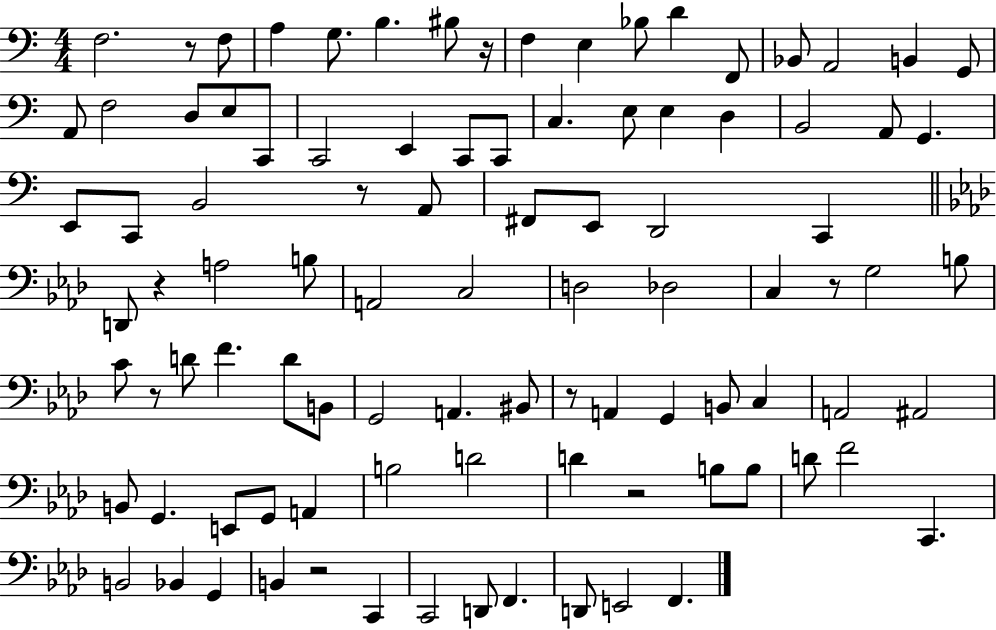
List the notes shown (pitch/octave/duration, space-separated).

F3/h. R/e F3/e A3/q G3/e. B3/q. B#3/e R/s F3/q E3/q Bb3/e D4/q F2/e Bb2/e A2/h B2/q G2/e A2/e F3/h D3/e E3/e C2/e C2/h E2/q C2/e C2/e C3/q. E3/e E3/q D3/q B2/h A2/e G2/q. E2/e C2/e B2/h R/e A2/e F#2/e E2/e D2/h C2/q D2/e R/q A3/h B3/e A2/h C3/h D3/h Db3/h C3/q R/e G3/h B3/e C4/e R/e D4/e F4/q. D4/e B2/e G2/h A2/q. B#2/e R/e A2/q G2/q B2/e C3/q A2/h A#2/h B2/e G2/q. E2/e G2/e A2/q B3/h D4/h D4/q R/h B3/e B3/e D4/e F4/h C2/q. B2/h Bb2/q G2/q B2/q R/h C2/q C2/h D2/e F2/q. D2/e E2/h F2/q.